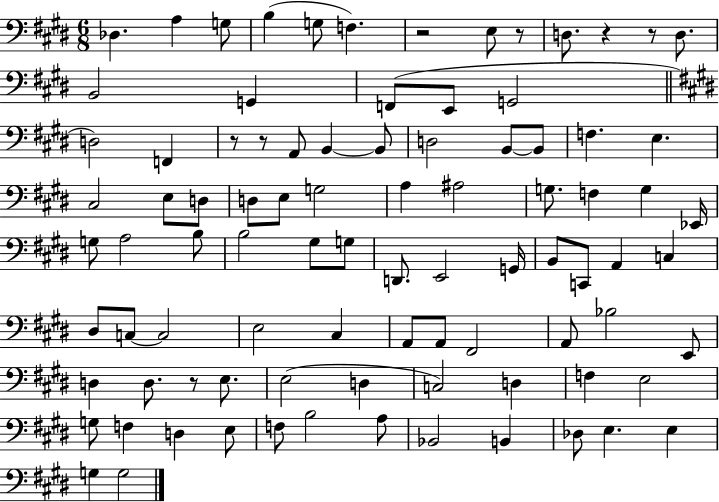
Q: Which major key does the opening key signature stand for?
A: E major